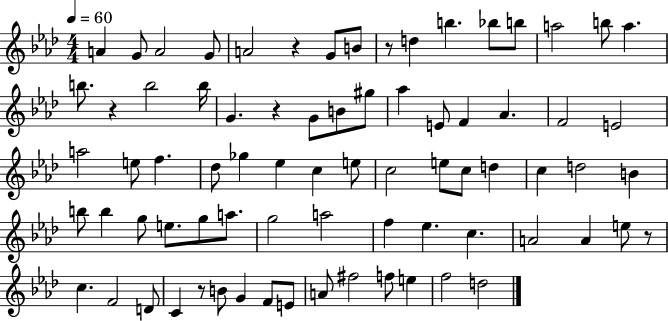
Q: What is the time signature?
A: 4/4